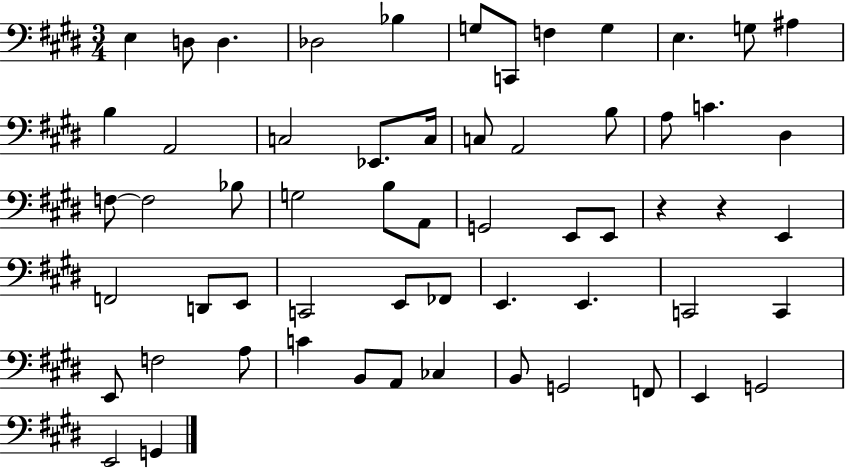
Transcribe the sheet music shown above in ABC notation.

X:1
T:
M:3/4
L:1/8
K:E clef=bass
E,2 =D, =D,3 | _D,4 _B,2 | =G, =C,, =F,2 =G,2 | E,3 =G, ^A,2 |
B,2 A,,4 | =C,4 _E,,3/2 =C,/2 | =C, A,,4 B, | A, =C3 D,2 |
=F,- =F,4 _B, | =G,4 B, A,, | =G,,4 E,, E,, | z2 z2 E,,2 |
=F,,4 =D,, E,, | =C,,4 E,, _F,, | E,,3 E,,3 | =C,,4 =C,,2 |
E,, =F,4 A, | =C2 B,, A,, _C,2 | B,, =G,,4 =F,, | E,,2 =G,,4 |
E,,4 =G,,2 |]